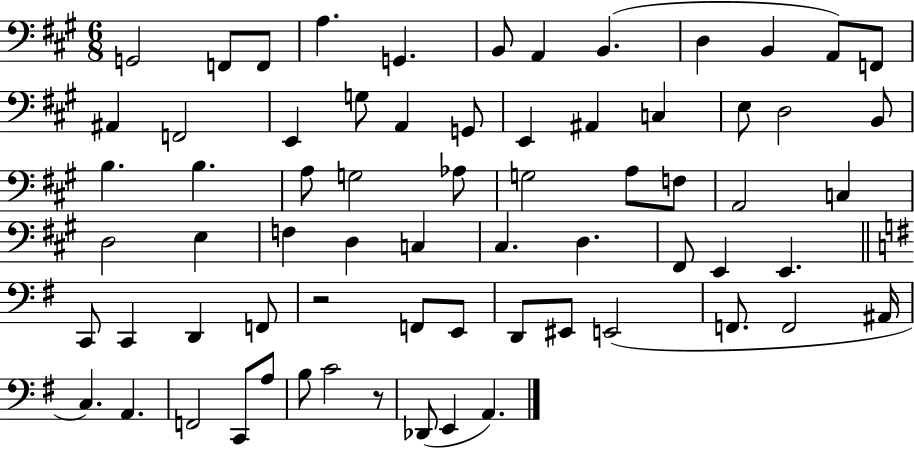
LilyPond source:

{
  \clef bass
  \numericTimeSignature
  \time 6/8
  \key a \major
  g,2 f,8 f,8 | a4. g,4. | b,8 a,4 b,4.( | d4 b,4 a,8) f,8 | \break ais,4 f,2 | e,4 g8 a,4 g,8 | e,4 ais,4 c4 | e8 d2 b,8 | \break b4. b4. | a8 g2 aes8 | g2 a8 f8 | a,2 c4 | \break d2 e4 | f4 d4 c4 | cis4. d4. | fis,8 e,4 e,4. | \break \bar "||" \break \key g \major c,8 c,4 d,4 f,8 | r2 f,8 e,8 | d,8 eis,8 e,2( | f,8. f,2 ais,16 | \break c4.) a,4. | f,2 c,8 a8 | b8 c'2 r8 | des,8( e,4 a,4.) | \break \bar "|."
}